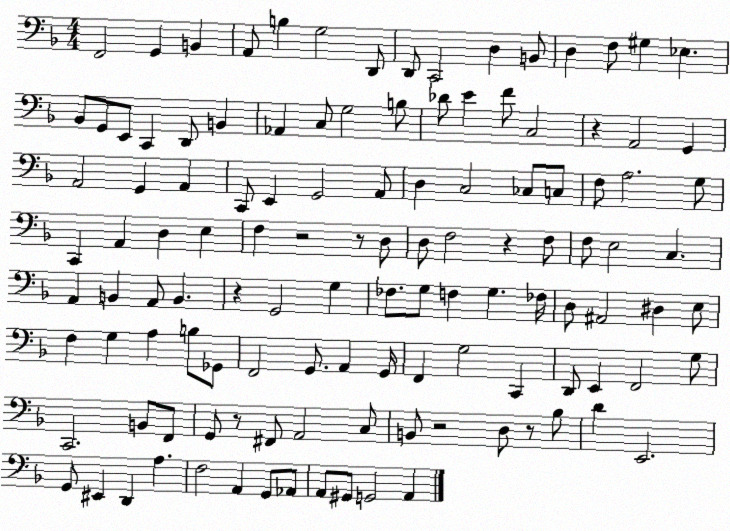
X:1
T:
M:4/4
L:1/8
K:F clef=bass
F,,4 G,,2 =B,,2 | A,, =B,2 G,4 D,, | D,, C,,4 D,2 =B,, | D,2 F, ^G,2 _E,3 |
B,, G,, E,, C,,2 D,, =B,,2 | _A,,2 C, G,4 =B, | _D E2 F C,4 | z2 A,,4 G,,2 |
A,,4 G,,2 A,,2 | C,, E,,2 G,,4 A,, | D,2 C,4 _C, =C, | F, A,6 G, |
C,,2 A,,2 D,2 E,2 | F,2 z4 z D, | D, F,4 z2 F, | F, E,4 C,3 |
A,,2 =B,,2 A,, =B,,3 | z2 G,,4 G,2 | _F,3/2 G, =F,2 G,3 _F,/2 | D, ^A,,4 ^D,2 E, |
F,2 G,2 A,2 =B, _G,, | F,,4 G,,3/2 A,,2 G,,/2 | F,,2 G,4 C,,2 | D,, E,,2 F,,4 G, |
C,,6 =B,, F,, | G,, z ^F,, A,,4 C, | =B,, z4 D, z _B, | D2 E,,6 |
G,, ^E,,2 D,,2 A,3 | F,4 A,,2 G,, _A,, | A,, ^G,, =G,,4 A,,2 |]